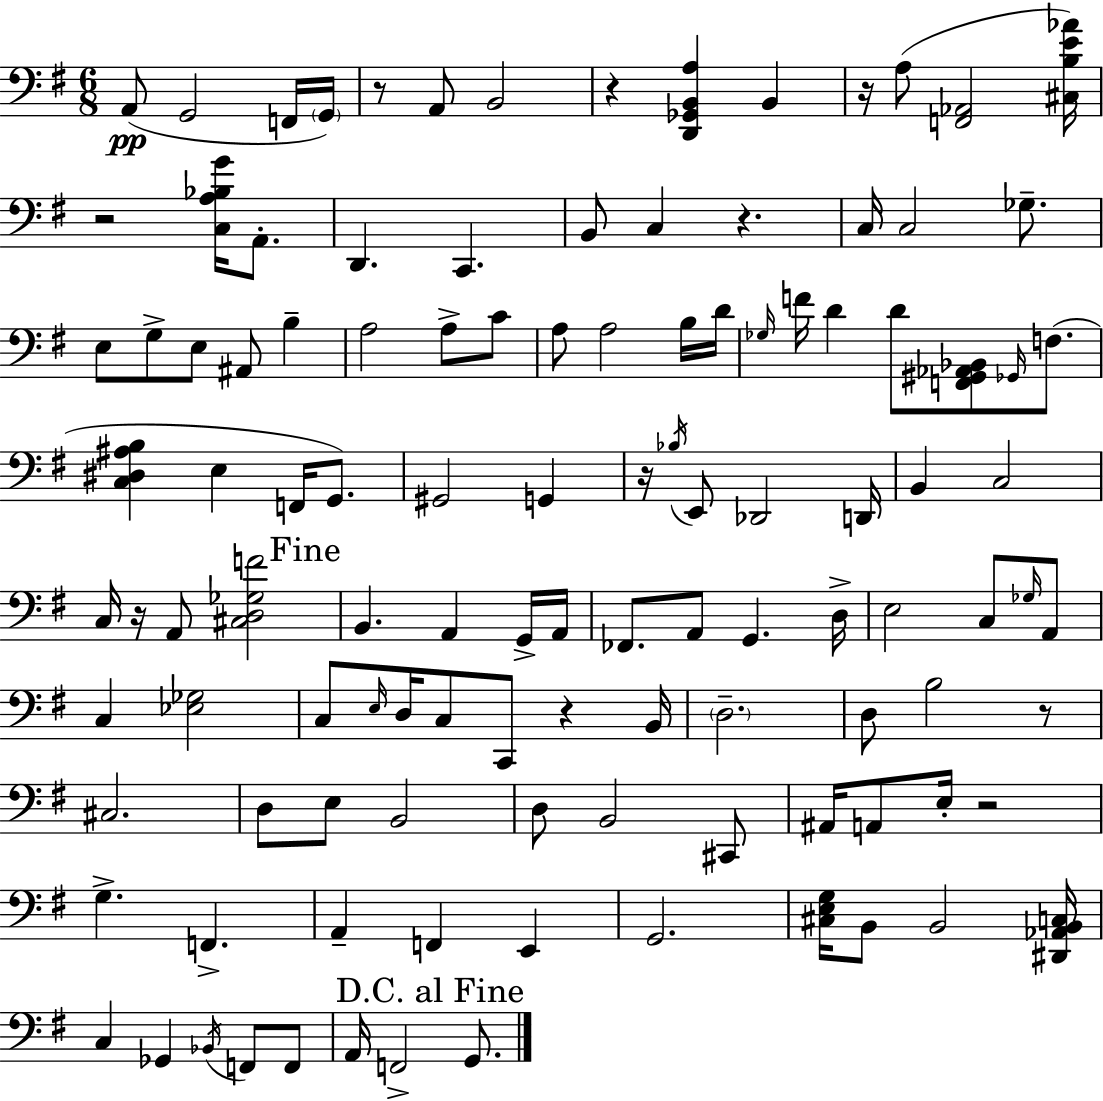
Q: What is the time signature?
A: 6/8